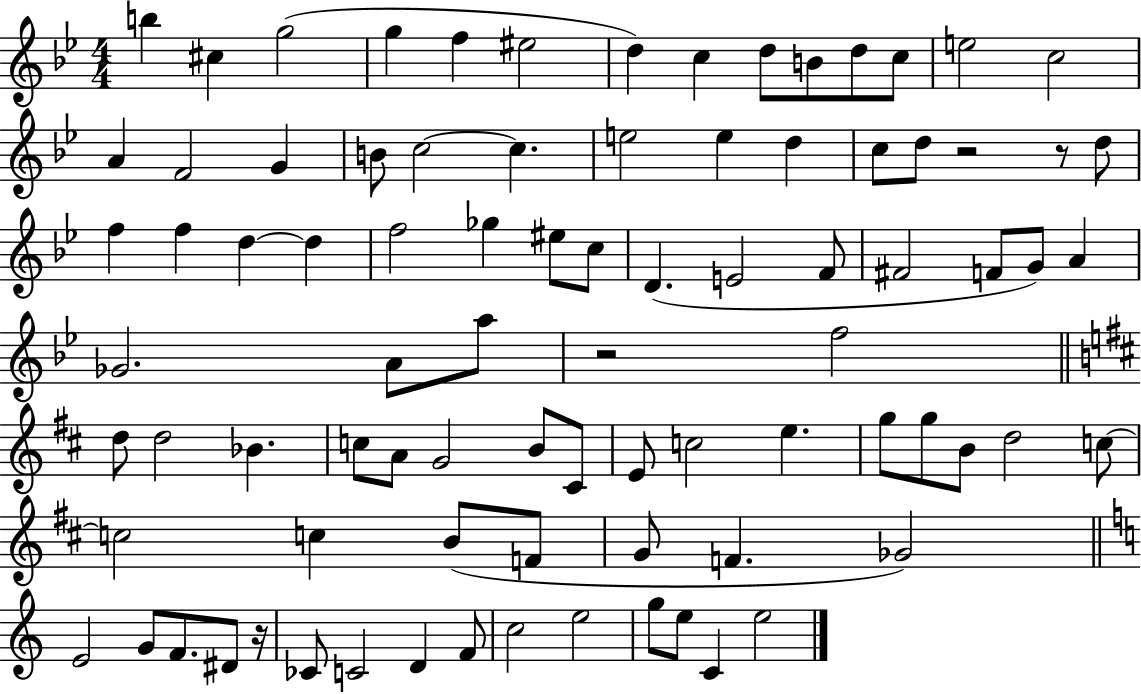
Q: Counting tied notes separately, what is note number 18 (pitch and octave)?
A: B4